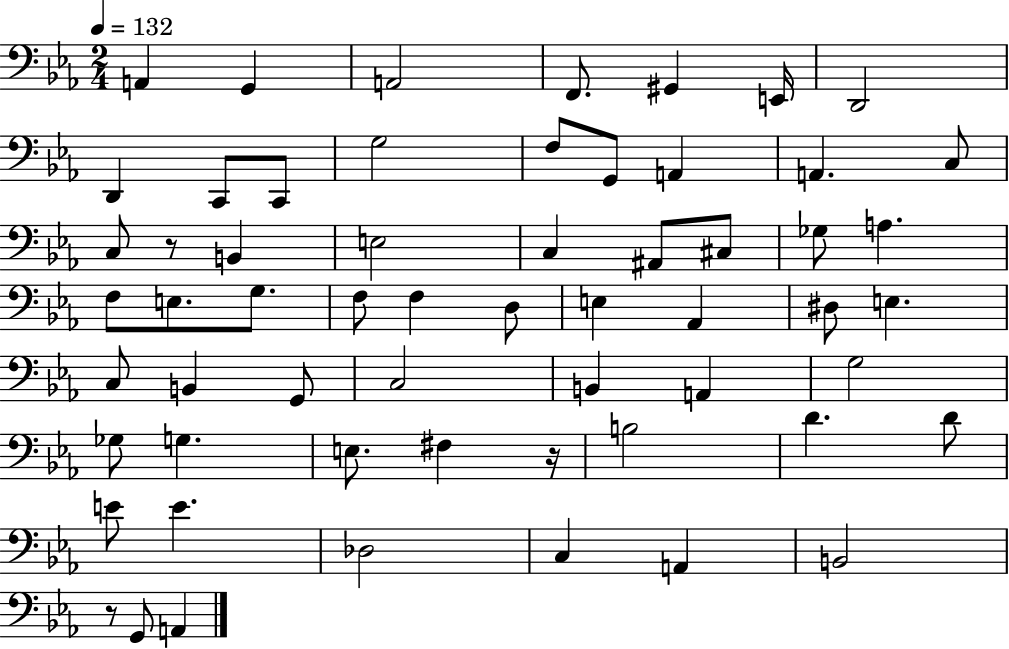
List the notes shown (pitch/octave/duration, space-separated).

A2/q G2/q A2/h F2/e. G#2/q E2/s D2/h D2/q C2/e C2/e G3/h F3/e G2/e A2/q A2/q. C3/e C3/e R/e B2/q E3/h C3/q A#2/e C#3/e Gb3/e A3/q. F3/e E3/e. G3/e. F3/e F3/q D3/e E3/q Ab2/q D#3/e E3/q. C3/e B2/q G2/e C3/h B2/q A2/q G3/h Gb3/e G3/q. E3/e. F#3/q R/s B3/h D4/q. D4/e E4/e E4/q. Db3/h C3/q A2/q B2/h R/e G2/e A2/q